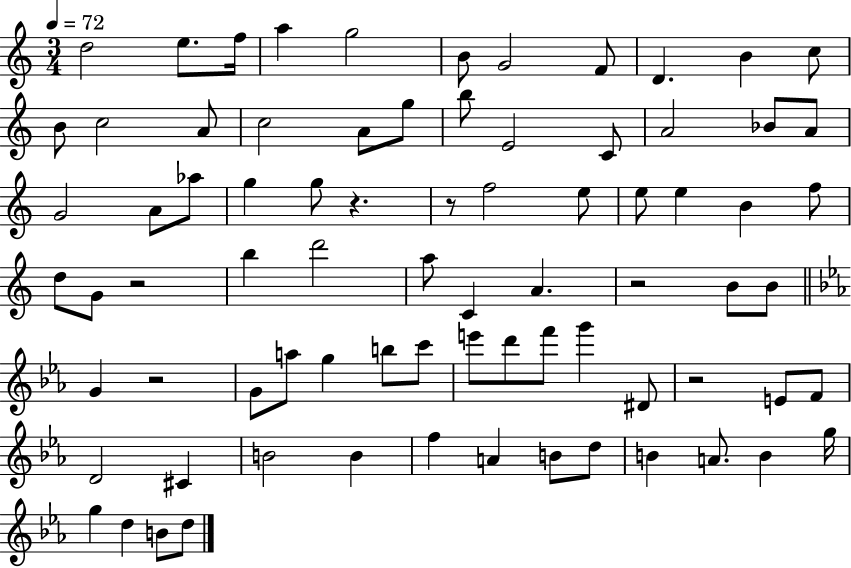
X:1
T:
M:3/4
L:1/8
Q:1/4=72
K:C
d4 e3/2 f/2 | a2 g4 | B G4 F | D3 B2 c |
B c4 A | c4 A g | b E4 C | A4 _B A |
G4 A _a | g2 g z3 | z f4 e | e e2 B2 f |
d G z4 | b2 d'4 | a C2 A3 | z4 B B ||
K:Cm
G2 z4 | G =a g2 =b c' | =e' d' f' g'2 ^D | z4 =E F |
D4 ^C2 | =B4 =B2 | f2 =A2 =B d | =B2 =A3/2 =B2 g/2 |
g2 d2 =B d |]